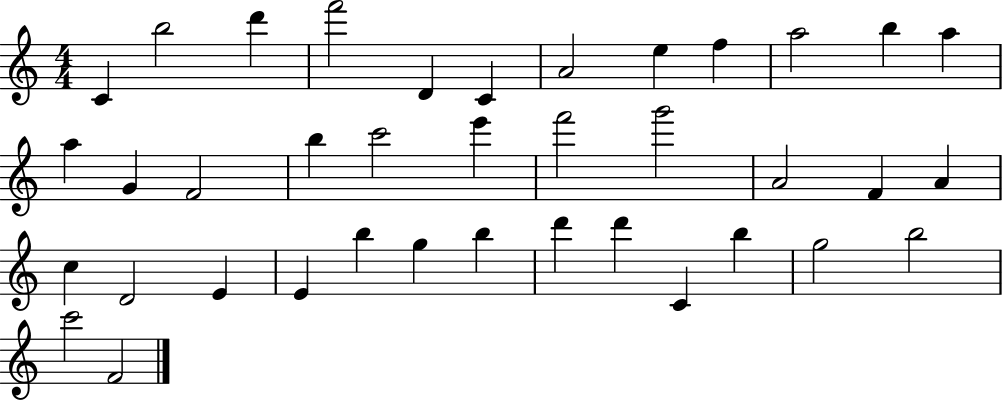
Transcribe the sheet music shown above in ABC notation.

X:1
T:
M:4/4
L:1/8
K:C
C2 b4 d'2 | f'4 D2 C2 | A4 e2 f2 | a4 b2 a2 |
a2 G2 F4 | b2 c'4 e'2 | f'4 g'4 | A4 F2 A2 |
c2 D4 E2 | E2 b2 g2 b2 | d'2 d'2 C2 b2 | g4 b4 |
c'4 F4 |]